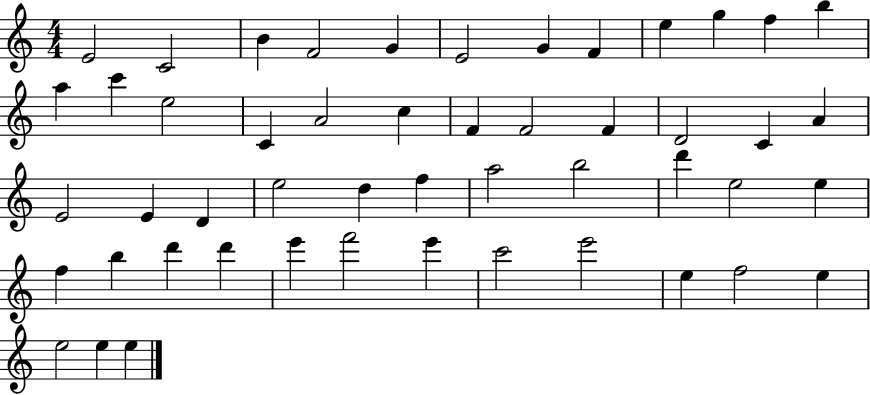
{
  \clef treble
  \numericTimeSignature
  \time 4/4
  \key c \major
  e'2 c'2 | b'4 f'2 g'4 | e'2 g'4 f'4 | e''4 g''4 f''4 b''4 | \break a''4 c'''4 e''2 | c'4 a'2 c''4 | f'4 f'2 f'4 | d'2 c'4 a'4 | \break e'2 e'4 d'4 | e''2 d''4 f''4 | a''2 b''2 | d'''4 e''2 e''4 | \break f''4 b''4 d'''4 d'''4 | e'''4 f'''2 e'''4 | c'''2 e'''2 | e''4 f''2 e''4 | \break e''2 e''4 e''4 | \bar "|."
}